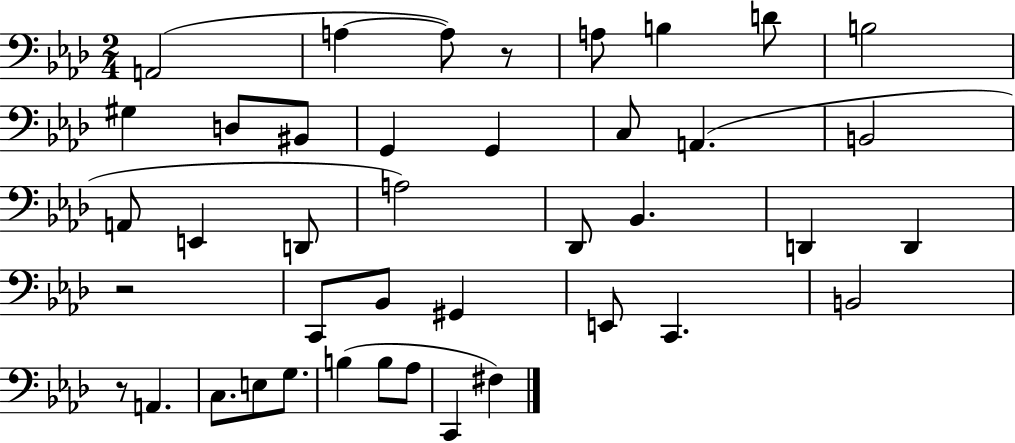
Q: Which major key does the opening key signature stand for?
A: Ab major